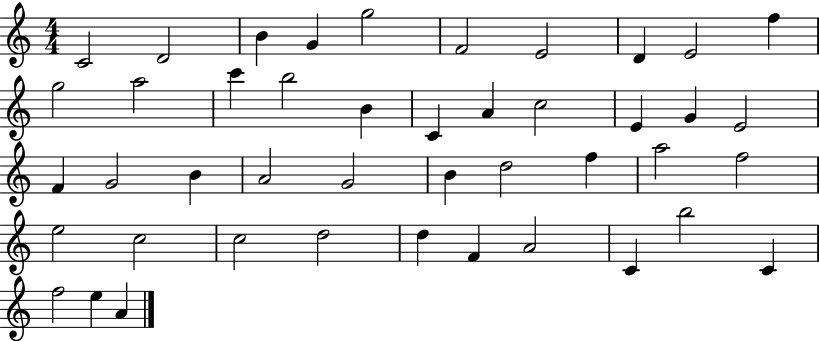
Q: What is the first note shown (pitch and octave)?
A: C4